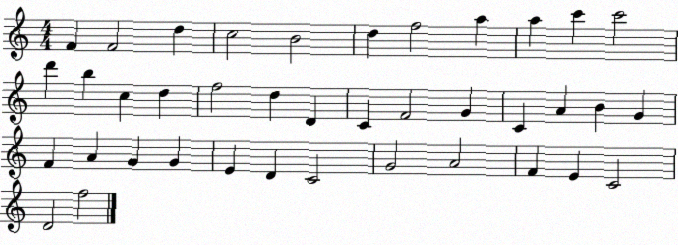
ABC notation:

X:1
T:
M:4/4
L:1/8
K:C
F2 F4 d2 | c4 B4 | d2 f4 a2 | a2 c'2 c'4 |
d'2 b2 c2 d2 | f4 d2 D2 | C2 F4 G2 | C2 A2 B2 G2 |
F2 A2 G2 G2 | E2 D2 C4 | G4 A4 | F2 E2 C4 |
D4 f4 |]